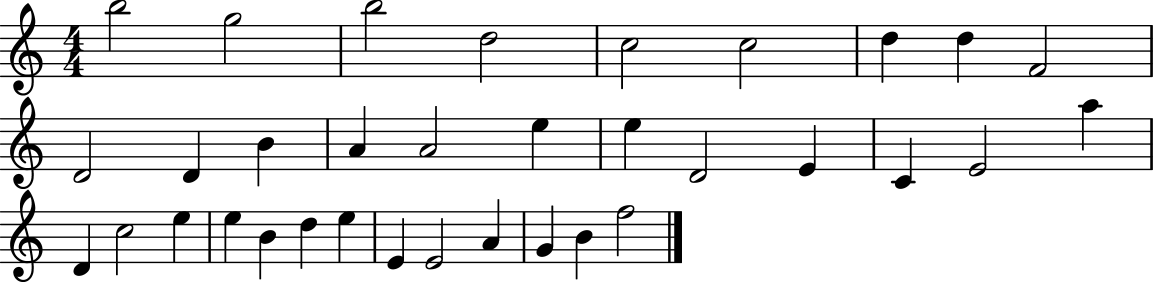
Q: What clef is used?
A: treble